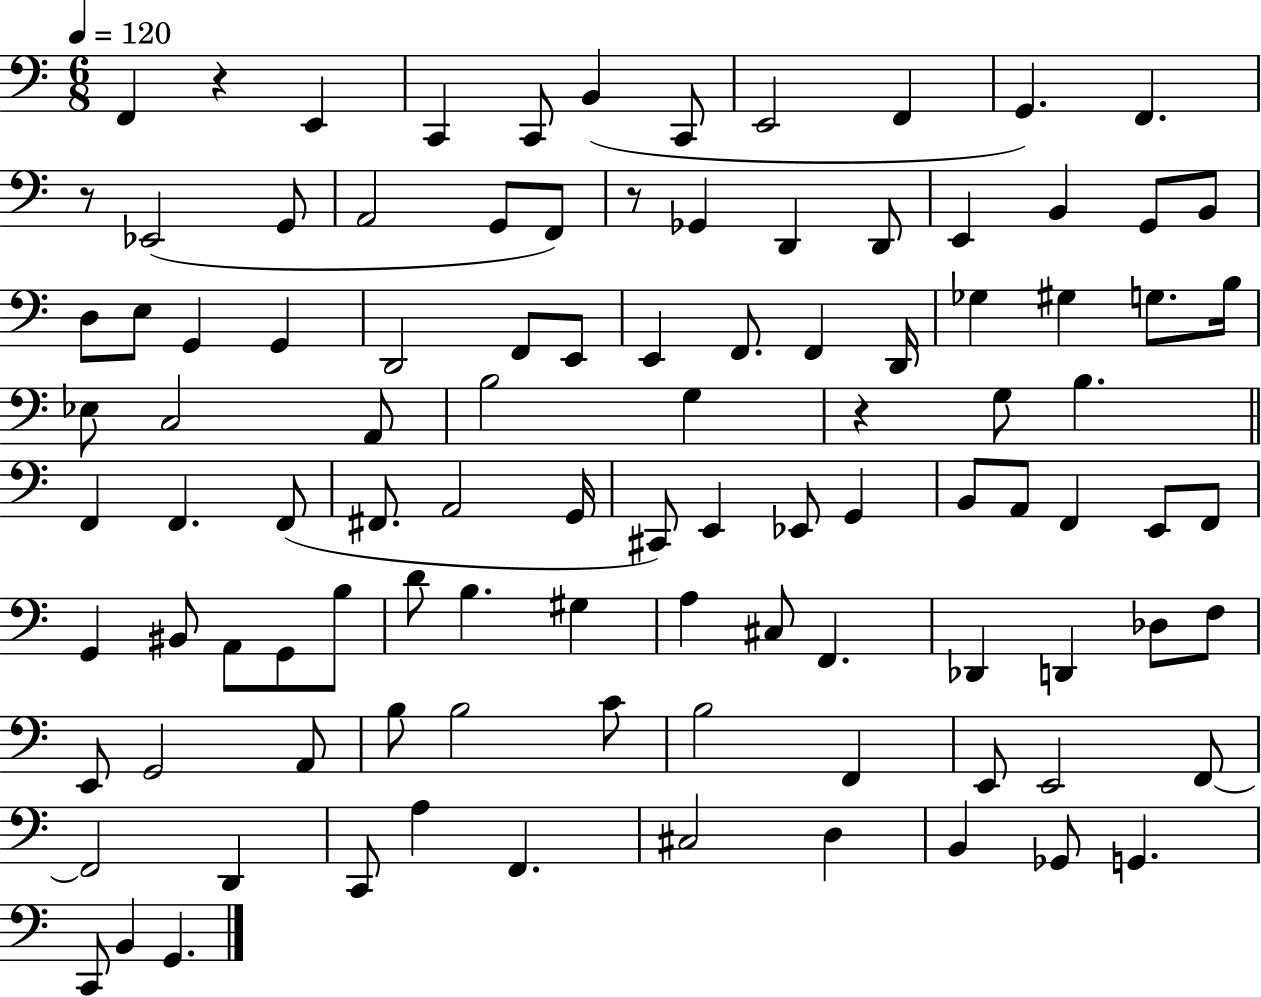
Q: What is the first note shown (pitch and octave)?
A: F2